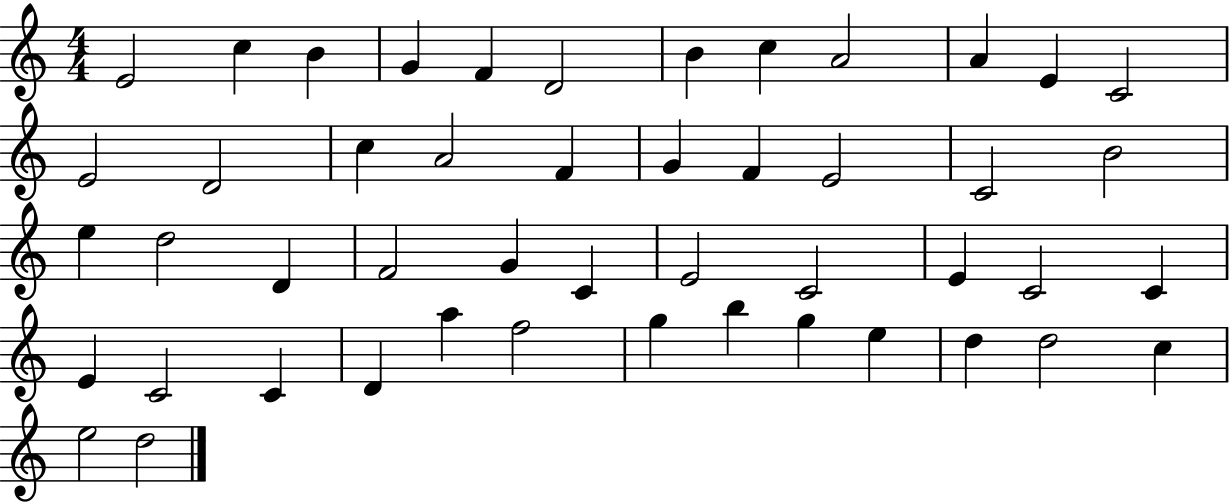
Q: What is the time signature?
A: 4/4